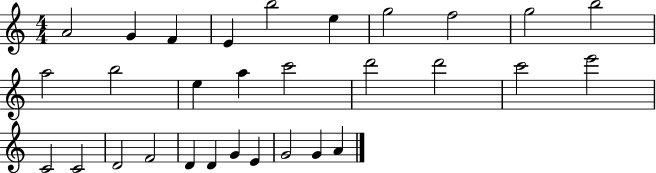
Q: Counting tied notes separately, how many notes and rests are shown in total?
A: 30